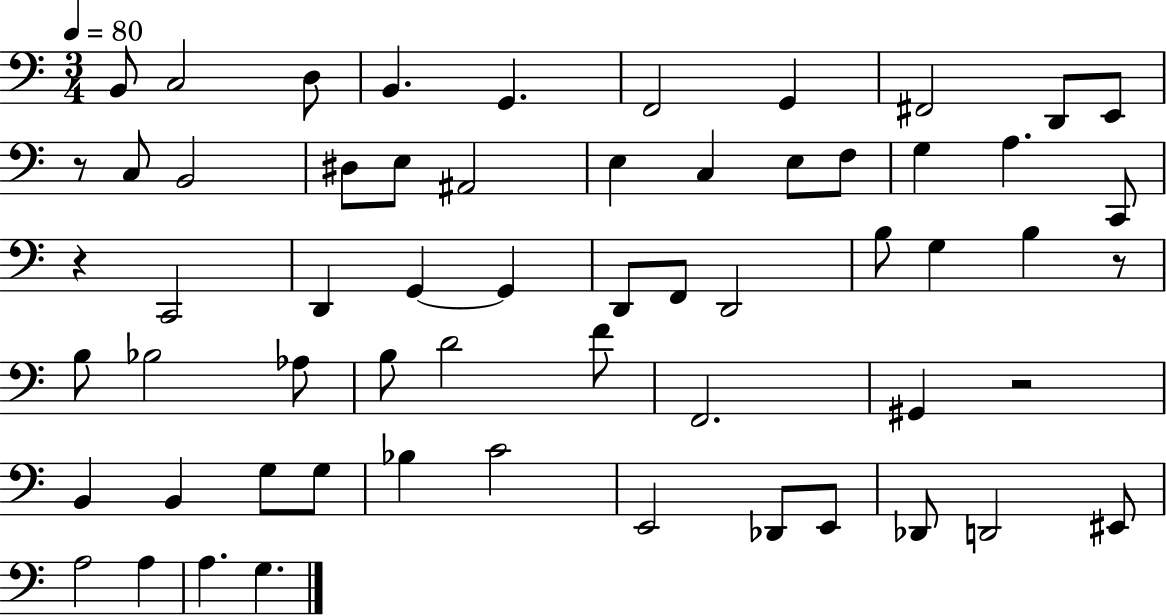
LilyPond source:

{
  \clef bass
  \numericTimeSignature
  \time 3/4
  \key c \major
  \tempo 4 = 80
  b,8 c2 d8 | b,4. g,4. | f,2 g,4 | fis,2 d,8 e,8 | \break r8 c8 b,2 | dis8 e8 ais,2 | e4 c4 e8 f8 | g4 a4. c,8 | \break r4 c,2 | d,4 g,4~ g,4 | d,8 f,8 d,2 | b8 g4 b4 r8 | \break b8 bes2 aes8 | b8 d'2 f'8 | f,2. | gis,4 r2 | \break b,4 b,4 g8 g8 | bes4 c'2 | e,2 des,8 e,8 | des,8 d,2 eis,8 | \break a2 a4 | a4. g4. | \bar "|."
}